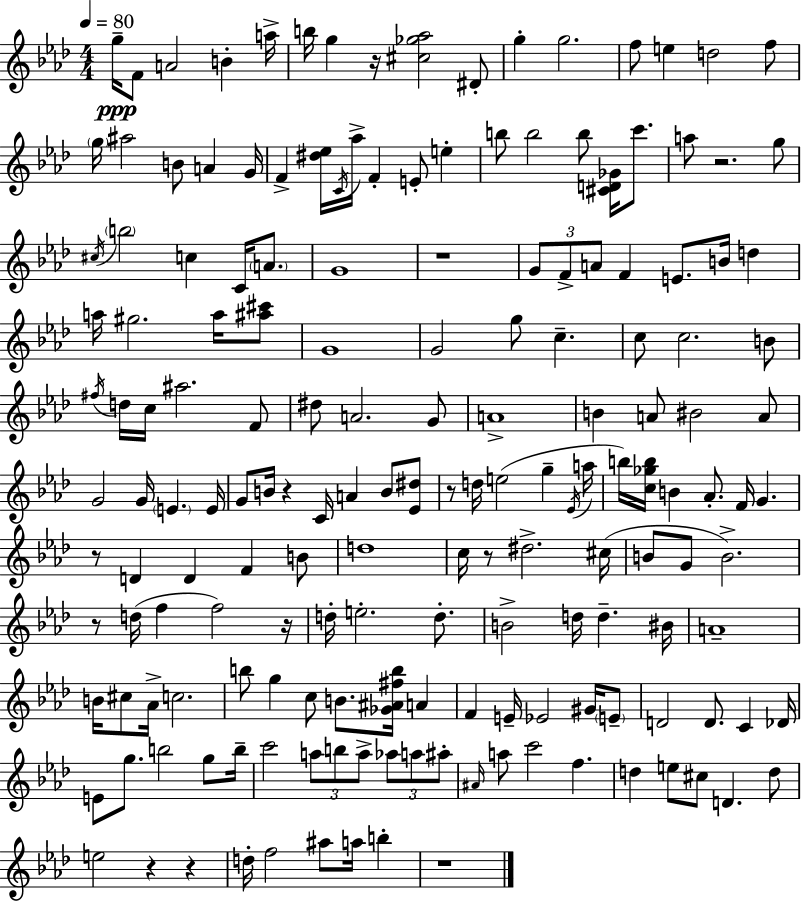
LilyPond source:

{
  \clef treble
  \numericTimeSignature
  \time 4/4
  \key f \minor
  \tempo 4 = 80
  g''16--\ppp f'8 a'2 b'4-. a''16-> | b''16 g''4 r16 <cis'' ges'' aes''>2 dis'8-. | g''4-. g''2. | f''8 e''4 d''2 f''8 | \break \parenthesize g''16 ais''2 b'8 a'4 g'16 | f'4-> <dis'' ees''>16 \acciaccatura { c'16 } aes''16-> f'4-. e'8-. e''4-. | b''8 b''2 b''8 <cis' d' ges'>16 c'''8. | a''8 r2. g''8 | \break \acciaccatura { cis''16 } \parenthesize b''2 c''4 c'16 \parenthesize a'8. | g'1 | r1 | \tuplet 3/2 { g'8 f'8-> a'8 } f'4 e'8. b'16 d''4 | \break a''16 gis''2. a''16 <ais'' cis'''>8 | g'1 | g'2 g''8 c''4.-- | c''8 c''2. b'8 | \break \acciaccatura { fis''16 } d''16 c''16 ais''2. f'8 | dis''8 a'2. g'8 | a'1-> | b'4 a'8 bis'2 a'8 | \break g'2 g'16 \parenthesize e'4. e'16 | g'8 b'16 r4 c'16 a'4 b'8 <ees' dis''>8 | r8 d''16 e''2( g''4-- \acciaccatura { ees'16 } a''16 | b''16) <c'' ges'' b''>16 b'4 aes'8.-. f'16 g'4. | \break r8 d'4 d'4 f'4 b'8 | d''1 | c''16 r8 dis''2.-> cis''16( | b'8 g'8 b'2.->) | \break r8 d''16( f''4 f''2) r16 | d''16-. e''2.-. d''8.-. | b'2-> d''16 d''4.-- bis'16 | a'1-- | \break b'16 cis''8 aes'16-> c''2. | b''8 g''4 c''8 b'8. <ges' ais' fis'' b''>16 a'4 | f'4 e'16-- ees'2 gis'16 \parenthesize e'8-- | d'2 d'8. c'4 des'16 | \break e'8 g''8. b''2 g''8 b''16-- | c'''2 \tuplet 3/2 { a''8 b''8 a''8-> } \tuplet 3/2 { aes''8 a''8 ais''8-. } | \grace { ais'16 } a''8 c'''2 f''4. | d''4 e''8 cis''8 d'4. d''8 | \break e''2 r4 r4 | d''16-. f''2 ais''8 a''16 b''4-. | r1 | \bar "|."
}